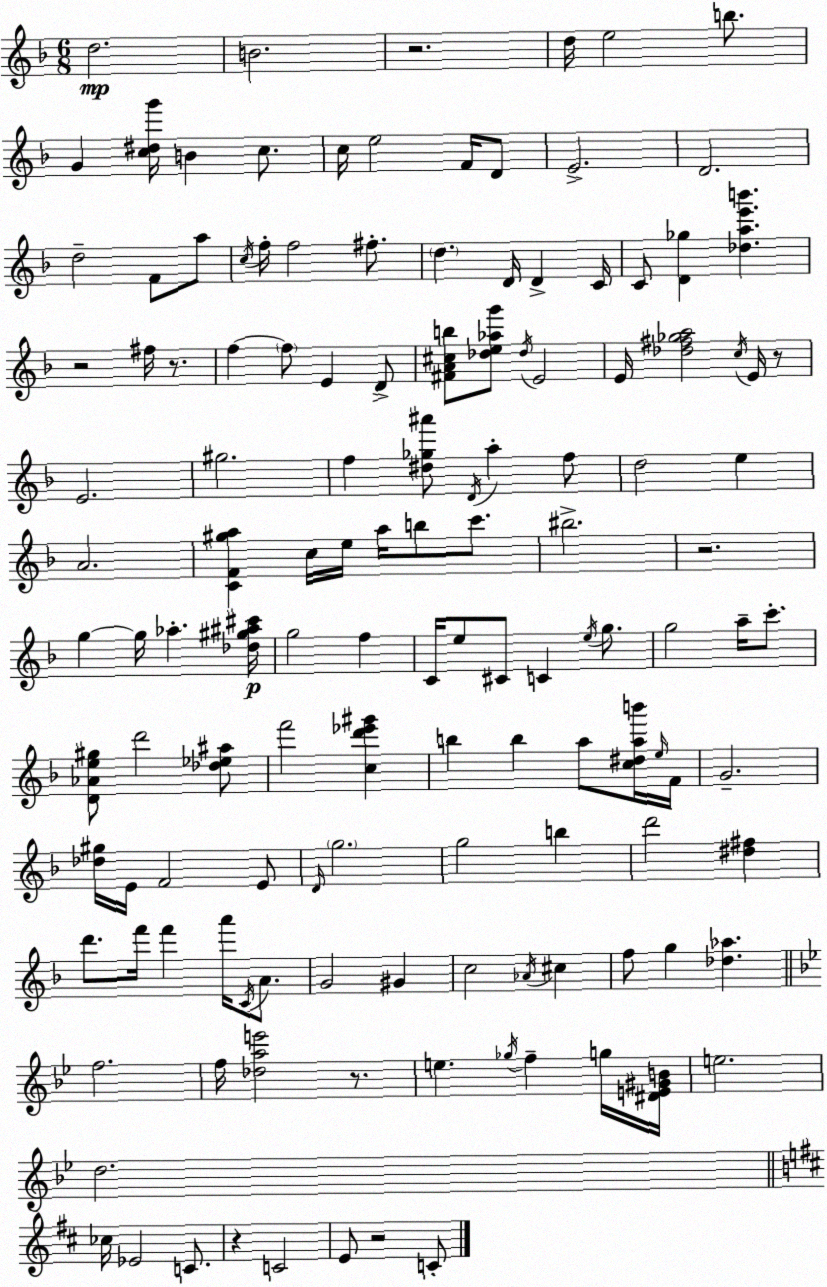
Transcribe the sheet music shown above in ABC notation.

X:1
T:
M:6/8
L:1/8
K:Dm
!mp!d6 | =B6 | z6 | d/2 e4 =b3/2 |
G2 [c^dg']/2 =B2 c3/2 | c/2 e4 F/2 D | !accent!E6 | D6 |
!tenuto!d4 F a | {/c/2} .f/2 f4 .^f3/2 | d3 D/2 !accent!D2 C/2 | C [D_g]2 [_dae'=b']3 |
z4 ^f/2 z3/2 | f2- f E2 !accent!D | [^FA^c=b] [_de_ag'] {/_d/2} E4 | E/2 [_d^f_ga]4 {/c/2} E/2 z |
E6 | ^g6 | f2 [^d_g^a'] {/=D/2} .=a2 f | d4 e2 |
A6 | [CF^ga]2 c/2 e/2 a/2 =b c'3/2 | !accent!^b6 | z6 |
g2- g/2 ._a3 !p![_d^g^a^c']/2 | g4 f2 | C/2 e ^C =C2 {/e/2} g3/2 | g4 !tenuto!a/2 .c'3/2 |
[D_Ae^g] d'4 [_d_e^a] | f'4 [cd'_e'^g']2 | =b2 =b2 a [c^da=b']/2 {e/2} F/2 | !tenuto!G6 |
[_d^g]/2 E/2 F4 E | {D/2} g6 | g4 =b2 | d'4 [^d^f]2 |
d'3/2 f'/2 f'2 a'/2 {/C/2} A3/2 | G4 ^G2 | c4 {/_A/2} ^c2 | f g2 [_d_a]3 ||
K:Bb
f6 | f/2 [_da=e']4 z3/2 | =e3 {/_g/2} !tenuto!f2 =g/2 [^D=E^G=B]/2 | =e6 |
d6 ||
K:D
_c/2 _E4 =C3/2 | z2 =C4 | E z4 .=C |]